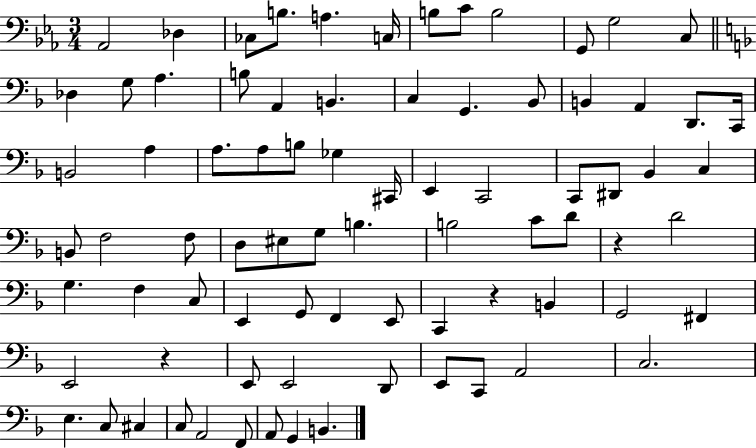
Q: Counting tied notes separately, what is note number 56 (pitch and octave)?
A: E2